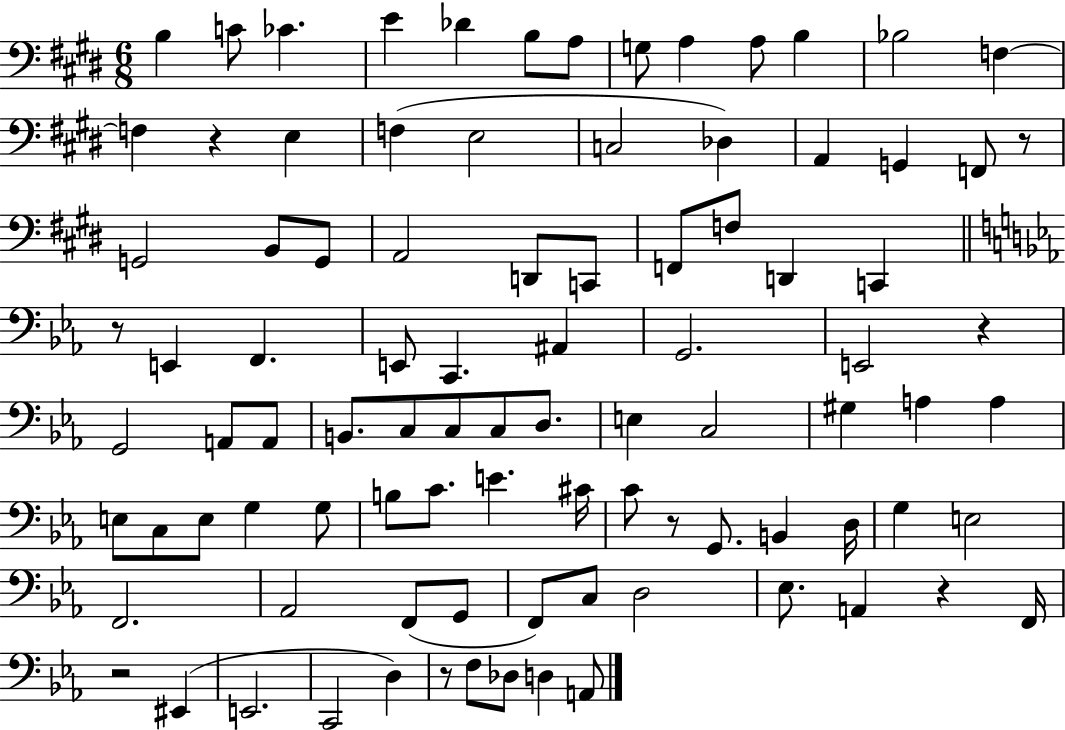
{
  \clef bass
  \numericTimeSignature
  \time 6/8
  \key e \major
  b4 c'8 ces'4. | e'4 des'4 b8 a8 | g8 a4 a8 b4 | bes2 f4~ | \break f4 r4 e4 | f4( e2 | c2 des4) | a,4 g,4 f,8 r8 | \break g,2 b,8 g,8 | a,2 d,8 c,8 | f,8 f8 d,4 c,4 | \bar "||" \break \key ees \major r8 e,4 f,4. | e,8 c,4. ais,4 | g,2. | e,2 r4 | \break g,2 a,8 a,8 | b,8. c8 c8 c8 d8. | e4 c2 | gis4 a4 a4 | \break e8 c8 e8 g4 g8 | b8 c'8. e'4. cis'16 | c'8 r8 g,8. b,4 d16 | g4 e2 | \break f,2. | aes,2 f,8( g,8 | f,8) c8 d2 | ees8. a,4 r4 f,16 | \break r2 eis,4( | e,2. | c,2 d4) | r8 f8 des8 d4 a,8 | \break \bar "|."
}